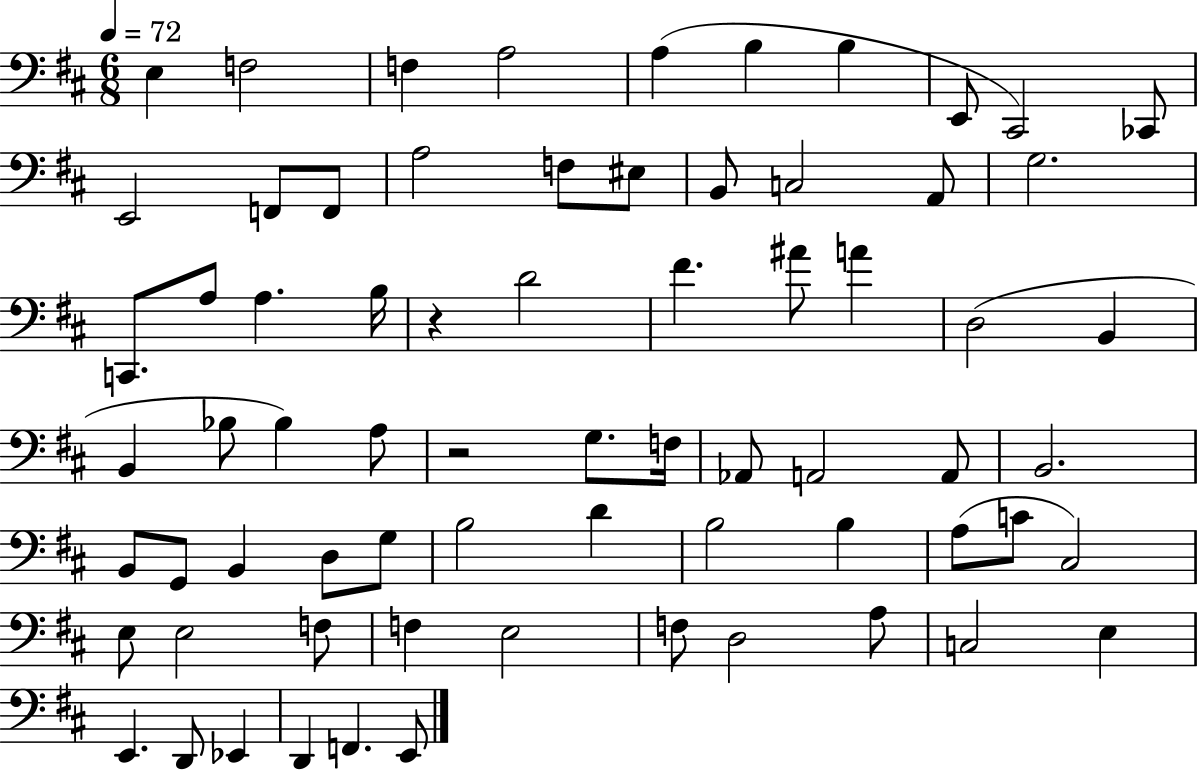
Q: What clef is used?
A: bass